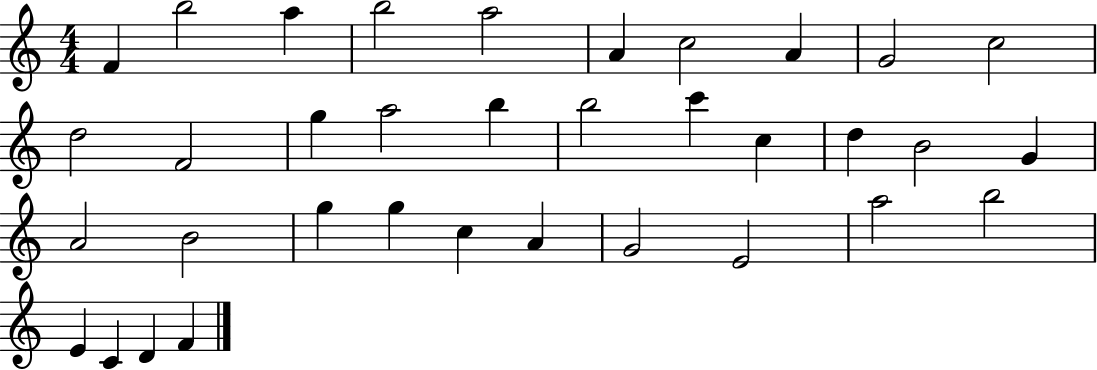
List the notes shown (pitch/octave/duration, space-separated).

F4/q B5/h A5/q B5/h A5/h A4/q C5/h A4/q G4/h C5/h D5/h F4/h G5/q A5/h B5/q B5/h C6/q C5/q D5/q B4/h G4/q A4/h B4/h G5/q G5/q C5/q A4/q G4/h E4/h A5/h B5/h E4/q C4/q D4/q F4/q